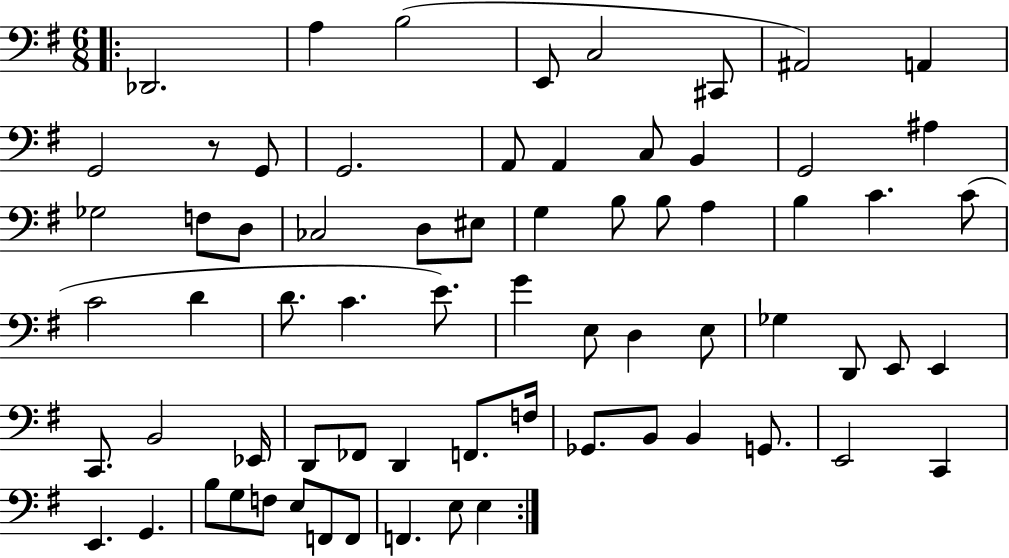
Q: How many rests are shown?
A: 1